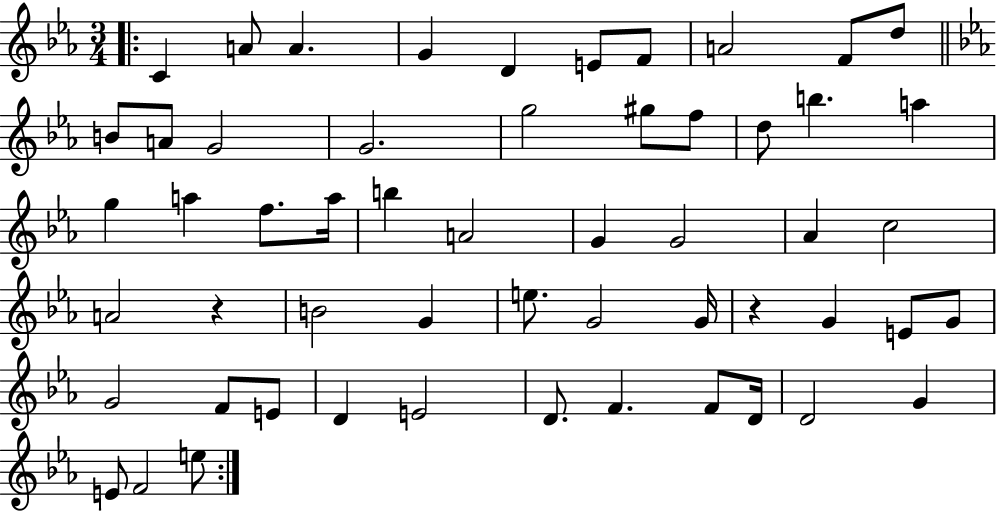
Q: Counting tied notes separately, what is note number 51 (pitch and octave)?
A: E4